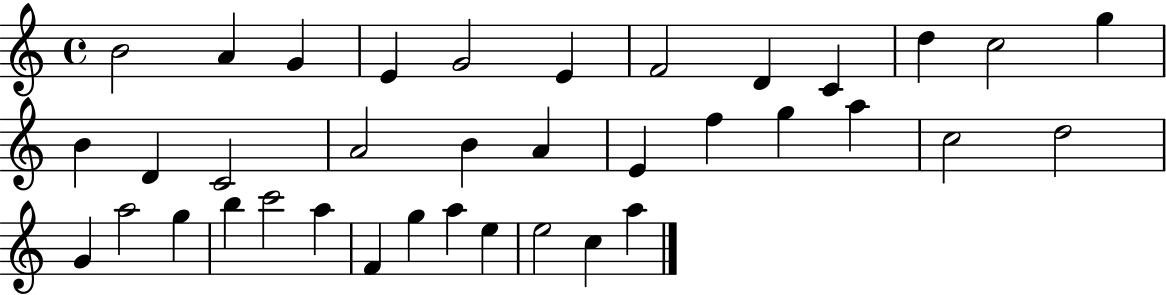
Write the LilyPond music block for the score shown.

{
  \clef treble
  \time 4/4
  \defaultTimeSignature
  \key c \major
  b'2 a'4 g'4 | e'4 g'2 e'4 | f'2 d'4 c'4 | d''4 c''2 g''4 | \break b'4 d'4 c'2 | a'2 b'4 a'4 | e'4 f''4 g''4 a''4 | c''2 d''2 | \break g'4 a''2 g''4 | b''4 c'''2 a''4 | f'4 g''4 a''4 e''4 | e''2 c''4 a''4 | \break \bar "|."
}